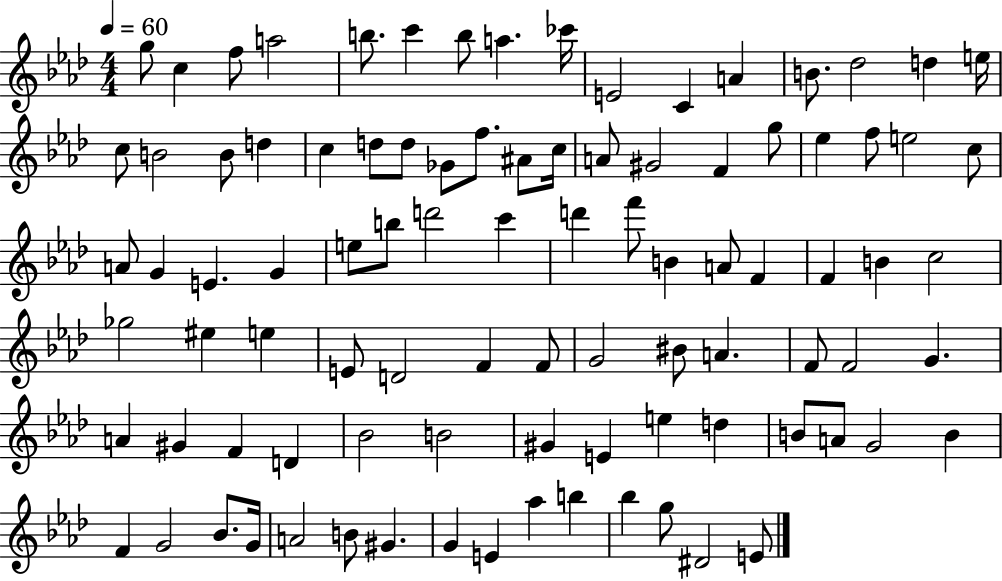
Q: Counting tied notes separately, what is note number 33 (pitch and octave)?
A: F5